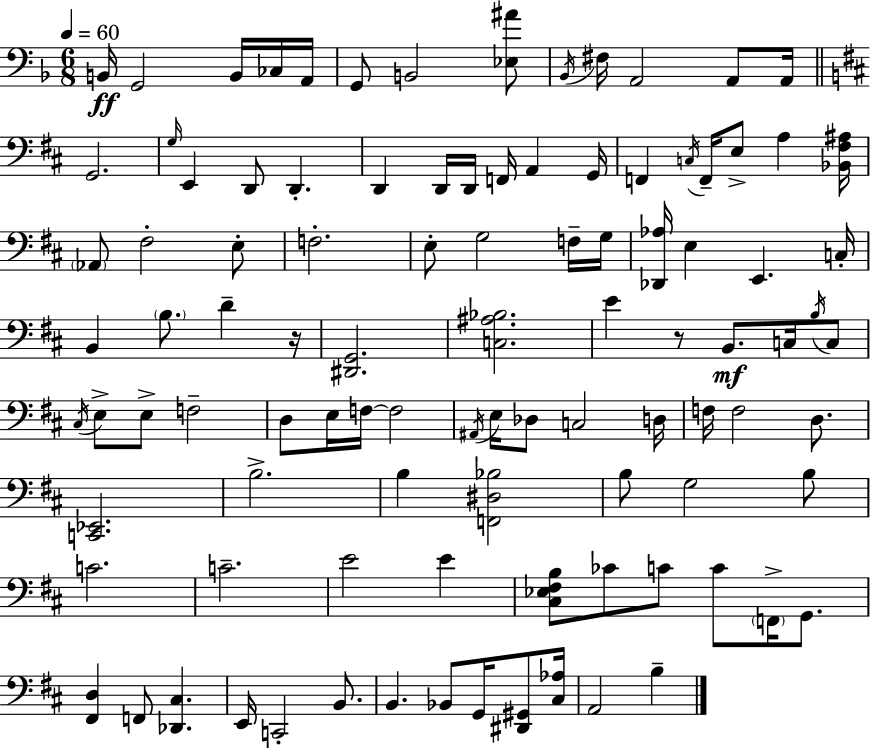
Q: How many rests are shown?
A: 2